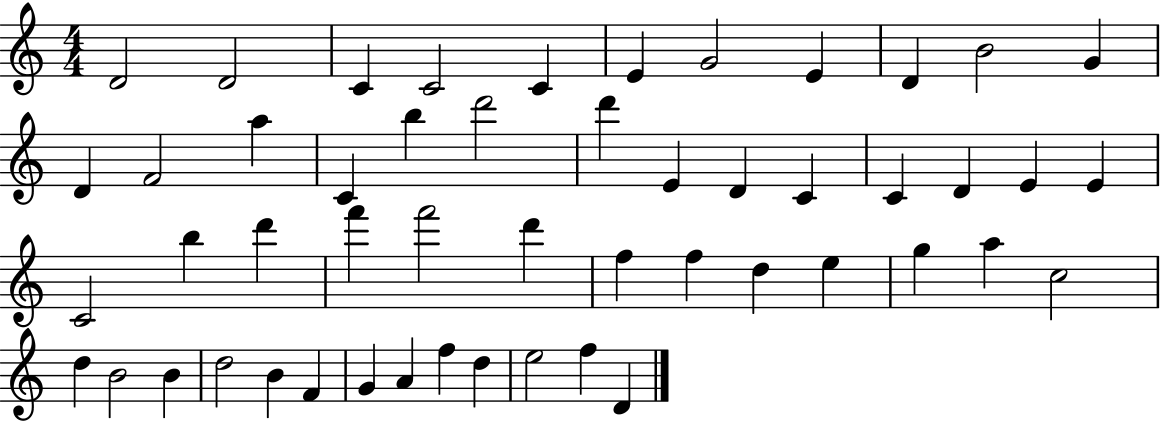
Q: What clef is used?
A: treble